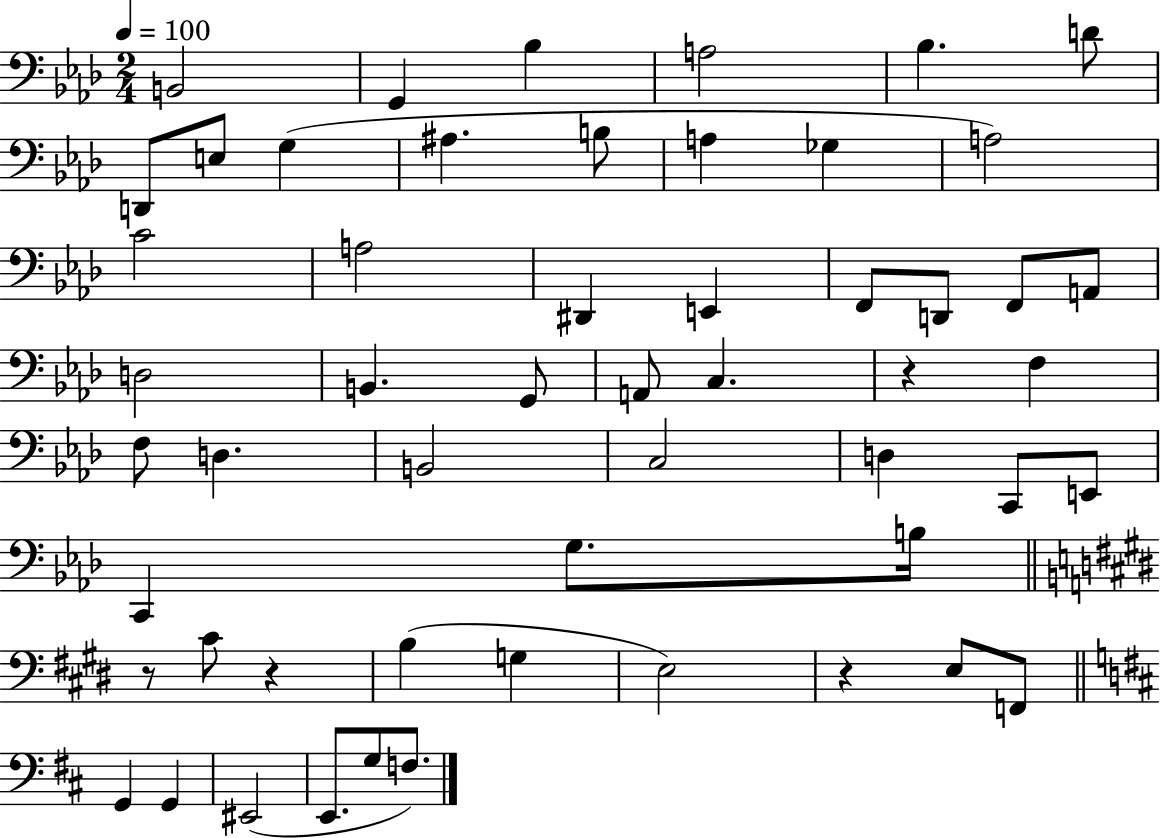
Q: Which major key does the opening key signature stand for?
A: Ab major